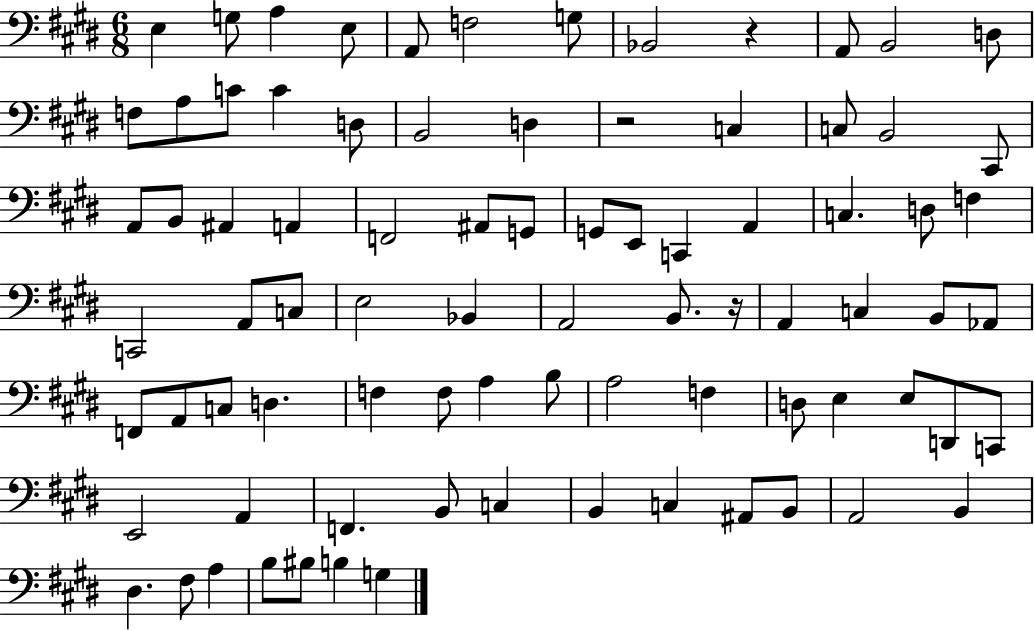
{
  \clef bass
  \numericTimeSignature
  \time 6/8
  \key e \major
  e4 g8 a4 e8 | a,8 f2 g8 | bes,2 r4 | a,8 b,2 d8 | \break f8 a8 c'8 c'4 d8 | b,2 d4 | r2 c4 | c8 b,2 cis,8 | \break a,8 b,8 ais,4 a,4 | f,2 ais,8 g,8 | g,8 e,8 c,4 a,4 | c4. d8 f4 | \break c,2 a,8 c8 | e2 bes,4 | a,2 b,8. r16 | a,4 c4 b,8 aes,8 | \break f,8 a,8 c8 d4. | f4 f8 a4 b8 | a2 f4 | d8 e4 e8 d,8 c,8 | \break e,2 a,4 | f,4. b,8 c4 | b,4 c4 ais,8 b,8 | a,2 b,4 | \break dis4. fis8 a4 | b8 bis8 b4 g4 | \bar "|."
}